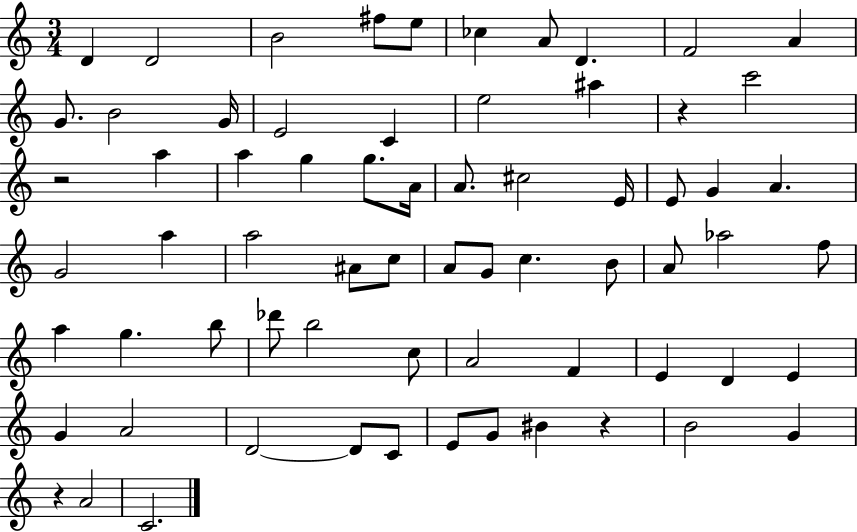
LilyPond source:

{
  \clef treble
  \numericTimeSignature
  \time 3/4
  \key c \major
  d'4 d'2 | b'2 fis''8 e''8 | ces''4 a'8 d'4. | f'2 a'4 | \break g'8. b'2 g'16 | e'2 c'4 | e''2 ais''4 | r4 c'''2 | \break r2 a''4 | a''4 g''4 g''8. a'16 | a'8. cis''2 e'16 | e'8 g'4 a'4. | \break g'2 a''4 | a''2 ais'8 c''8 | a'8 g'8 c''4. b'8 | a'8 aes''2 f''8 | \break a''4 g''4. b''8 | des'''8 b''2 c''8 | a'2 f'4 | e'4 d'4 e'4 | \break g'4 a'2 | d'2~ d'8 c'8 | e'8 g'8 bis'4 r4 | b'2 g'4 | \break r4 a'2 | c'2. | \bar "|."
}